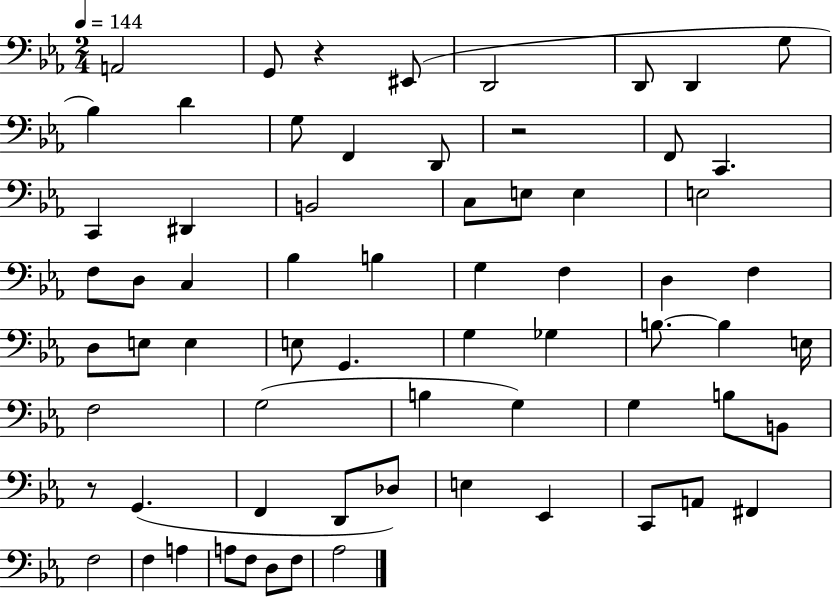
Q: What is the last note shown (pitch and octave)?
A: Ab3